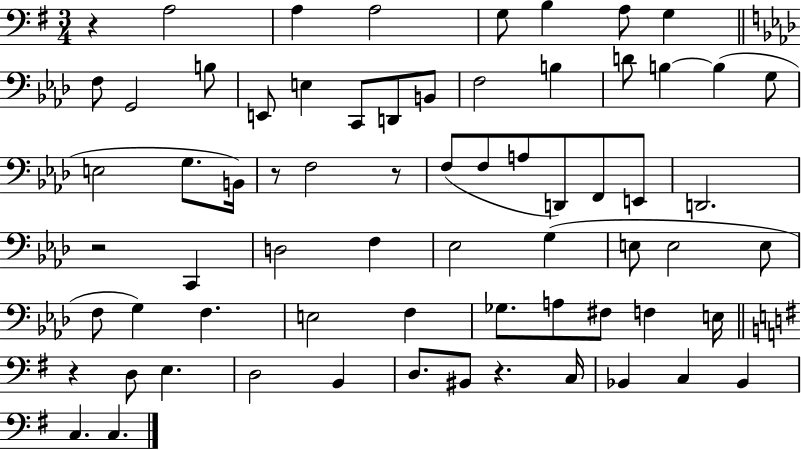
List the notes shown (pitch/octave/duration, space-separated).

R/q A3/h A3/q A3/h G3/e B3/q A3/e G3/q F3/e G2/h B3/e E2/e E3/q C2/e D2/e B2/e F3/h B3/q D4/e B3/q B3/q G3/e E3/h G3/e. B2/s R/e F3/h R/e F3/e F3/e A3/e D2/e F2/e E2/e D2/h. R/h C2/q D3/h F3/q Eb3/h G3/q E3/e E3/h E3/e F3/e G3/q F3/q. E3/h F3/q Gb3/e. A3/e F#3/e F3/q E3/s R/q D3/e E3/q. D3/h B2/q D3/e. B#2/e R/q. C3/s Bb2/q C3/q Bb2/q C3/q. C3/q.